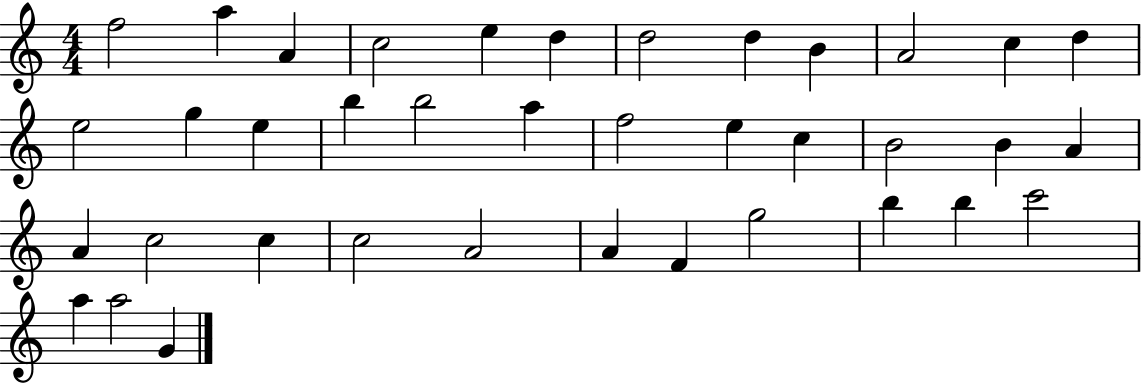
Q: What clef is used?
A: treble